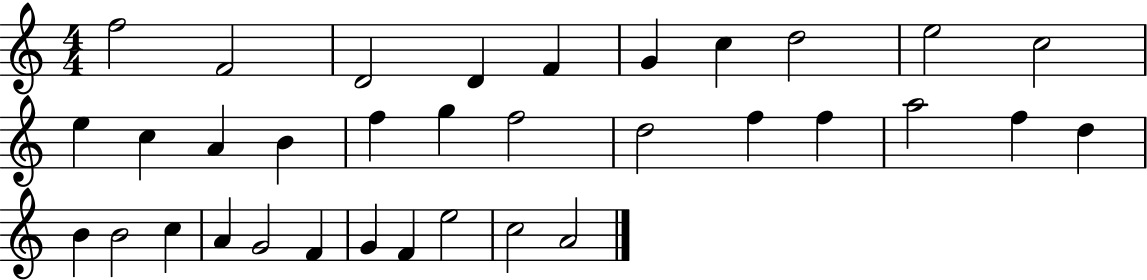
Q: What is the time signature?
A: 4/4